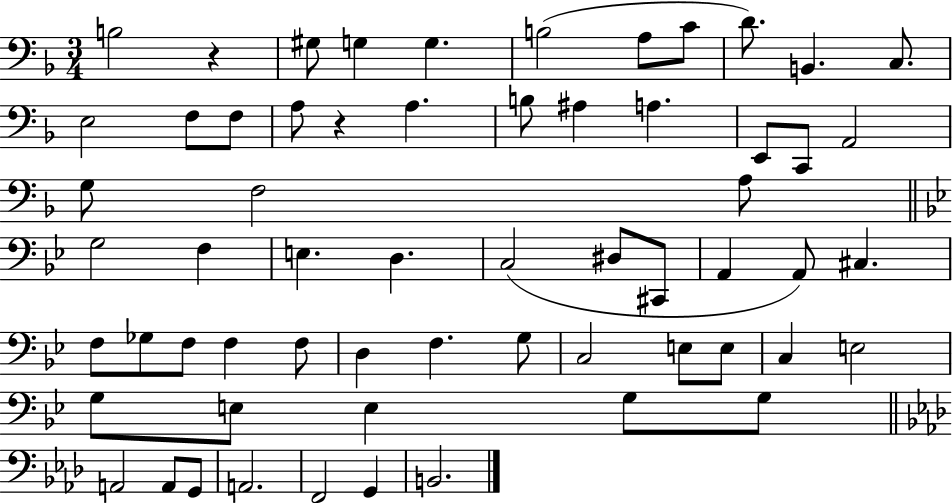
{
  \clef bass
  \numericTimeSignature
  \time 3/4
  \key f \major
  b2 r4 | gis8 g4 g4. | b2( a8 c'8 | d'8.) b,4. c8. | \break e2 f8 f8 | a8 r4 a4. | b8 ais4 a4. | e,8 c,8 a,2 | \break g8 f2 a8 | \bar "||" \break \key g \minor g2 f4 | e4. d4. | c2( dis8 cis,8 | a,4 a,8) cis4. | \break f8 ges8 f8 f4 f8 | d4 f4. g8 | c2 e8 e8 | c4 e2 | \break g8 e8 e4 g8 g8 | \bar "||" \break \key aes \major a,2 a,8 g,8 | a,2. | f,2 g,4 | b,2. | \break \bar "|."
}